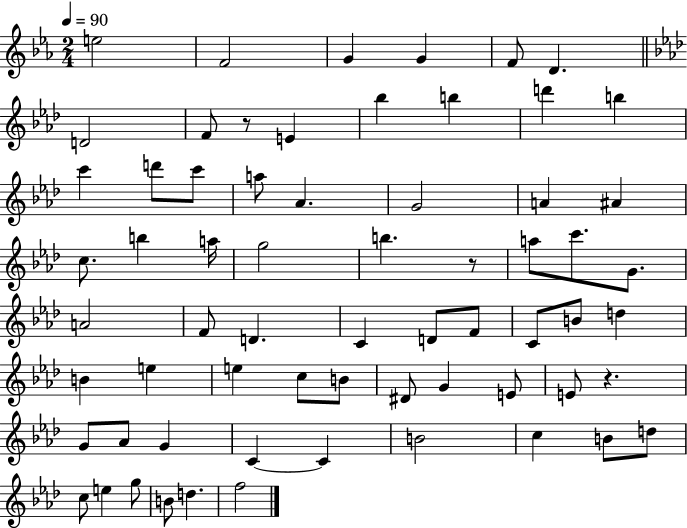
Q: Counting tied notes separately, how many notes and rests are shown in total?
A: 65